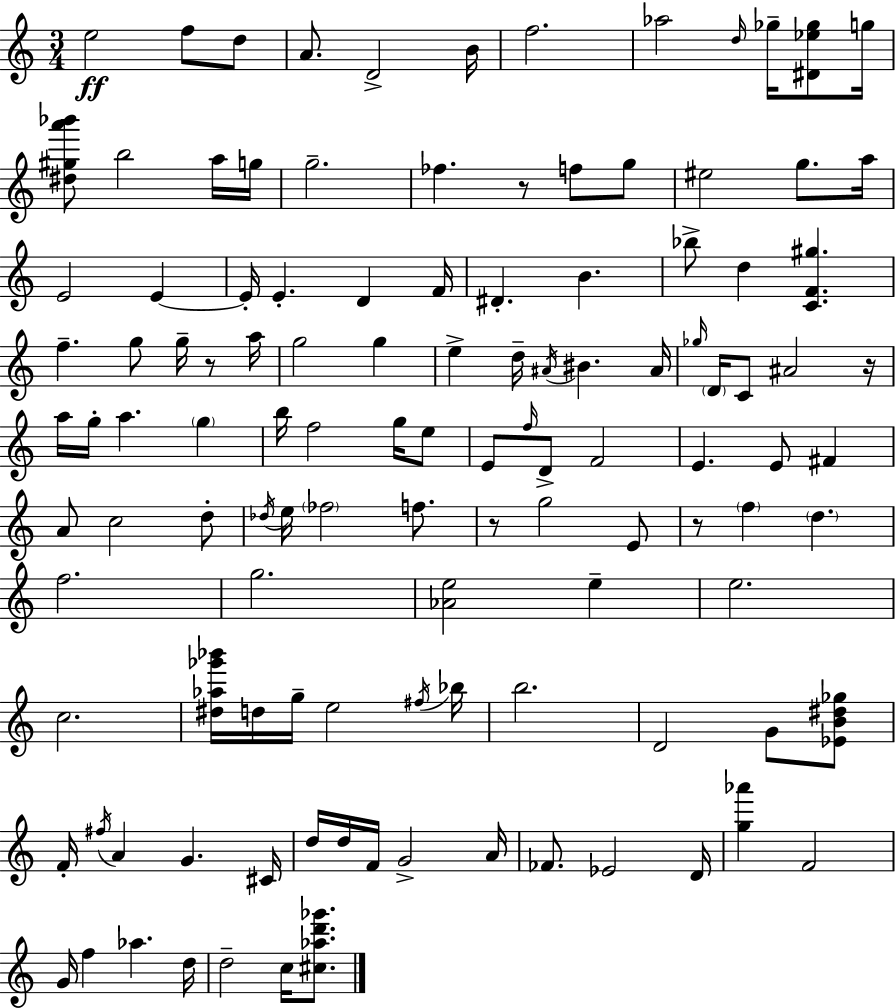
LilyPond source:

{
  \clef treble
  \numericTimeSignature
  \time 3/4
  \key c \major
  e''2\ff f''8 d''8 | a'8. d'2-> b'16 | f''2. | aes''2 \grace { d''16 } ges''16-- <dis' ees'' ges''>8 g''16 | \break <dis'' gis'' a''' bes'''>8 b''2 a''16 g''16 | g''2.-- | fes''4. r8 f''8 g''8 | eis''2 g''8. a''16 | \break e'2 e'4~ | e'16-. e'4.-. d'4 f'16 | dis'4.-. b'4. | bes''8-> d''4 <c' f' gis''>4. | \break f''4.-- g''8 g''16-- r8 a''16 | g''2 g''4 | e''4-> d''16-- \acciaccatura { ais'16 } bis'4. ais'16 | \grace { ges''16 } \parenthesize d'16 c'8 ais'2 r16 | \break a''16 g''16-. a''4. \parenthesize g''4 | b''16 f''2 g''16 e''8 | e'8 \grace { f''16 } d'8-> f'2 | e'4. e'8 fis'4 | \break a'8 c''2 d''8-. | \acciaccatura { des''16 } e''16 \parenthesize fes''2 f''8. | r8 g''2 e'8 | r8 \parenthesize f''4 \parenthesize d''4. | \break f''2. | g''2. | <aes' e''>2 e''4-- | e''2. | \break c''2. | <dis'' aes'' ges''' bes'''>16 d''16 g''16-- e''2 \acciaccatura { fis''16 } bes''16 | b''2. | d'2 g'8 <ees' b' dis'' ges''>8 | \break f'16-. \acciaccatura { fis''16 } a'4 g'4. cis'16 | d''16 d''16 f'16 g'2-> a'16 | fes'8. ees'2 d'16 | <g'' aes'''>4 f'2 | \break g'16 f''4 aes''4. d''16 | d''2-- c''16 <cis'' aes'' d''' ges'''>8. | \bar "|."
}